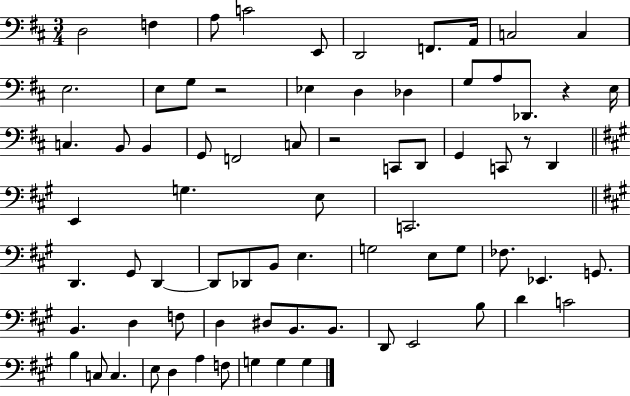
{
  \clef bass
  \numericTimeSignature
  \time 3/4
  \key d \major
  d2 f4 | a8 c'2 e,8 | d,2 f,8. a,16 | c2 c4 | \break e2. | e8 g8 r2 | ees4 d4 des4 | g8 a8 des,8. r4 e16 | \break c4. b,8 b,4 | g,8 f,2 c8 | r2 c,8 d,8 | g,4 c,8 r8 d,4 | \break \bar "||" \break \key a \major e,4 g4. e8 | c,2. | \bar "||" \break \key a \major d,4. gis,8 d,4~ | d,8 des,8 b,8 e4. | g2 e8 g8 | fes8. ees,4. g,8. | \break b,4. d4 f8 | d4 dis8 b,8. b,8. | d,8 e,2 b8 | d'4 c'2 | \break b4 c8 c4. | e8 d4 a4 f8 | g4 g4 g4 | \bar "|."
}